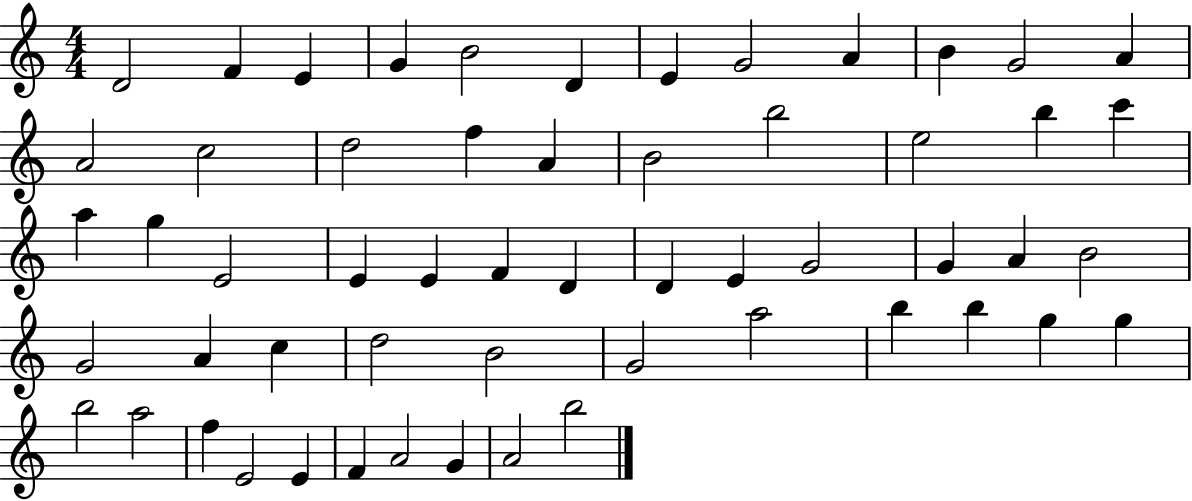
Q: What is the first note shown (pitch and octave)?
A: D4